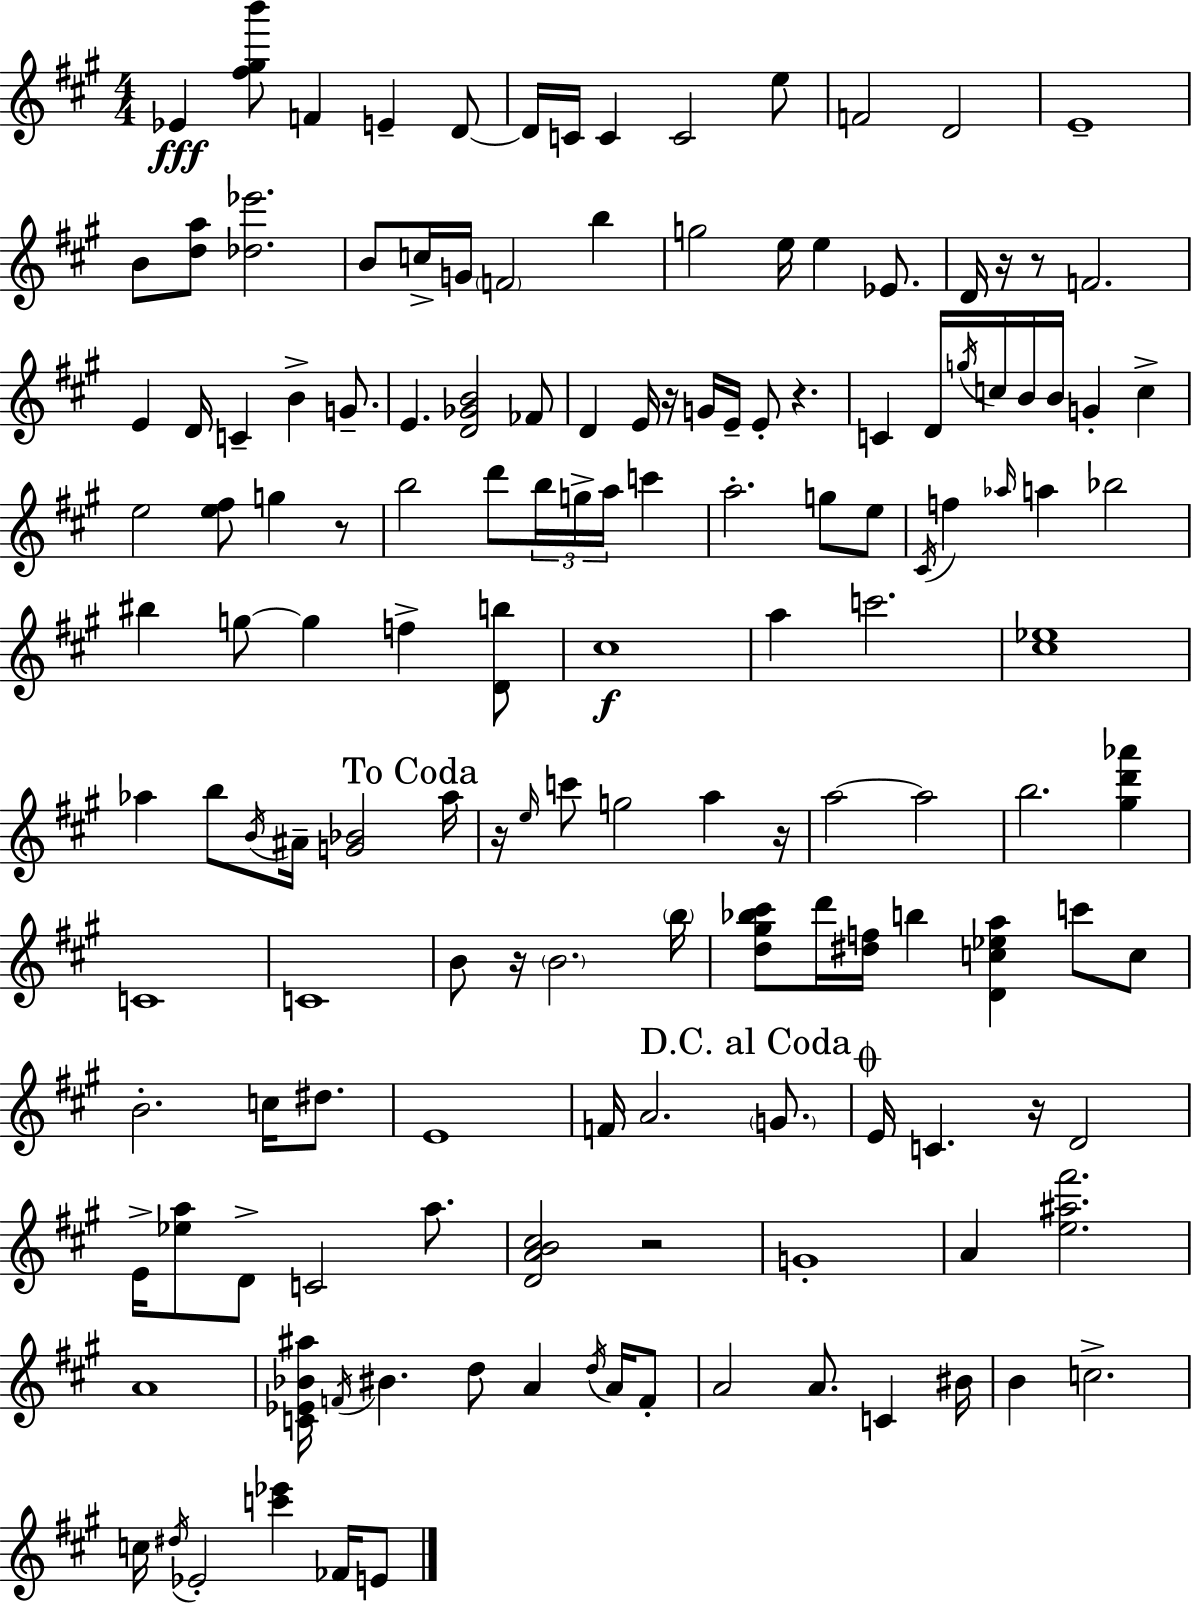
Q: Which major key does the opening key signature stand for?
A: A major